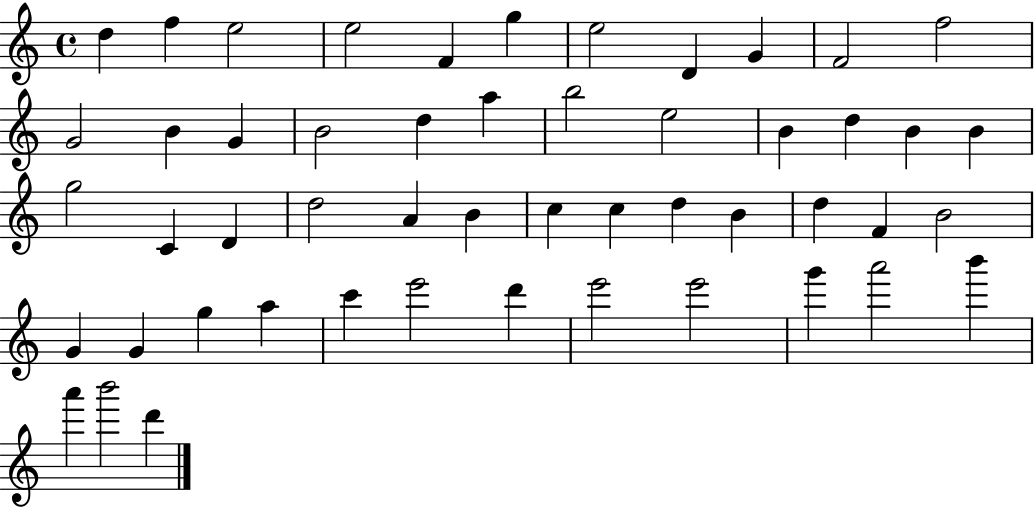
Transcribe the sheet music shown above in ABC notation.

X:1
T:
M:C
L:1/8
K:C
d2 f2 e4 | e4 F2 g2 | e4 D2 G2 | F4 f4 |
G4 B2 G2 | B4 d2 a2 | b4 e4 | B2 d2 B2 B2 |
g4 C2 D2 | d4 A2 B2 | c2 c2 d2 B2 | d2 F2 B4 |
G2 G2 g2 a2 | c'2 e'4 d'2 | e'4 e'4 | g'2 a'4 b'2 |
a'2 b'4 d'2 |]